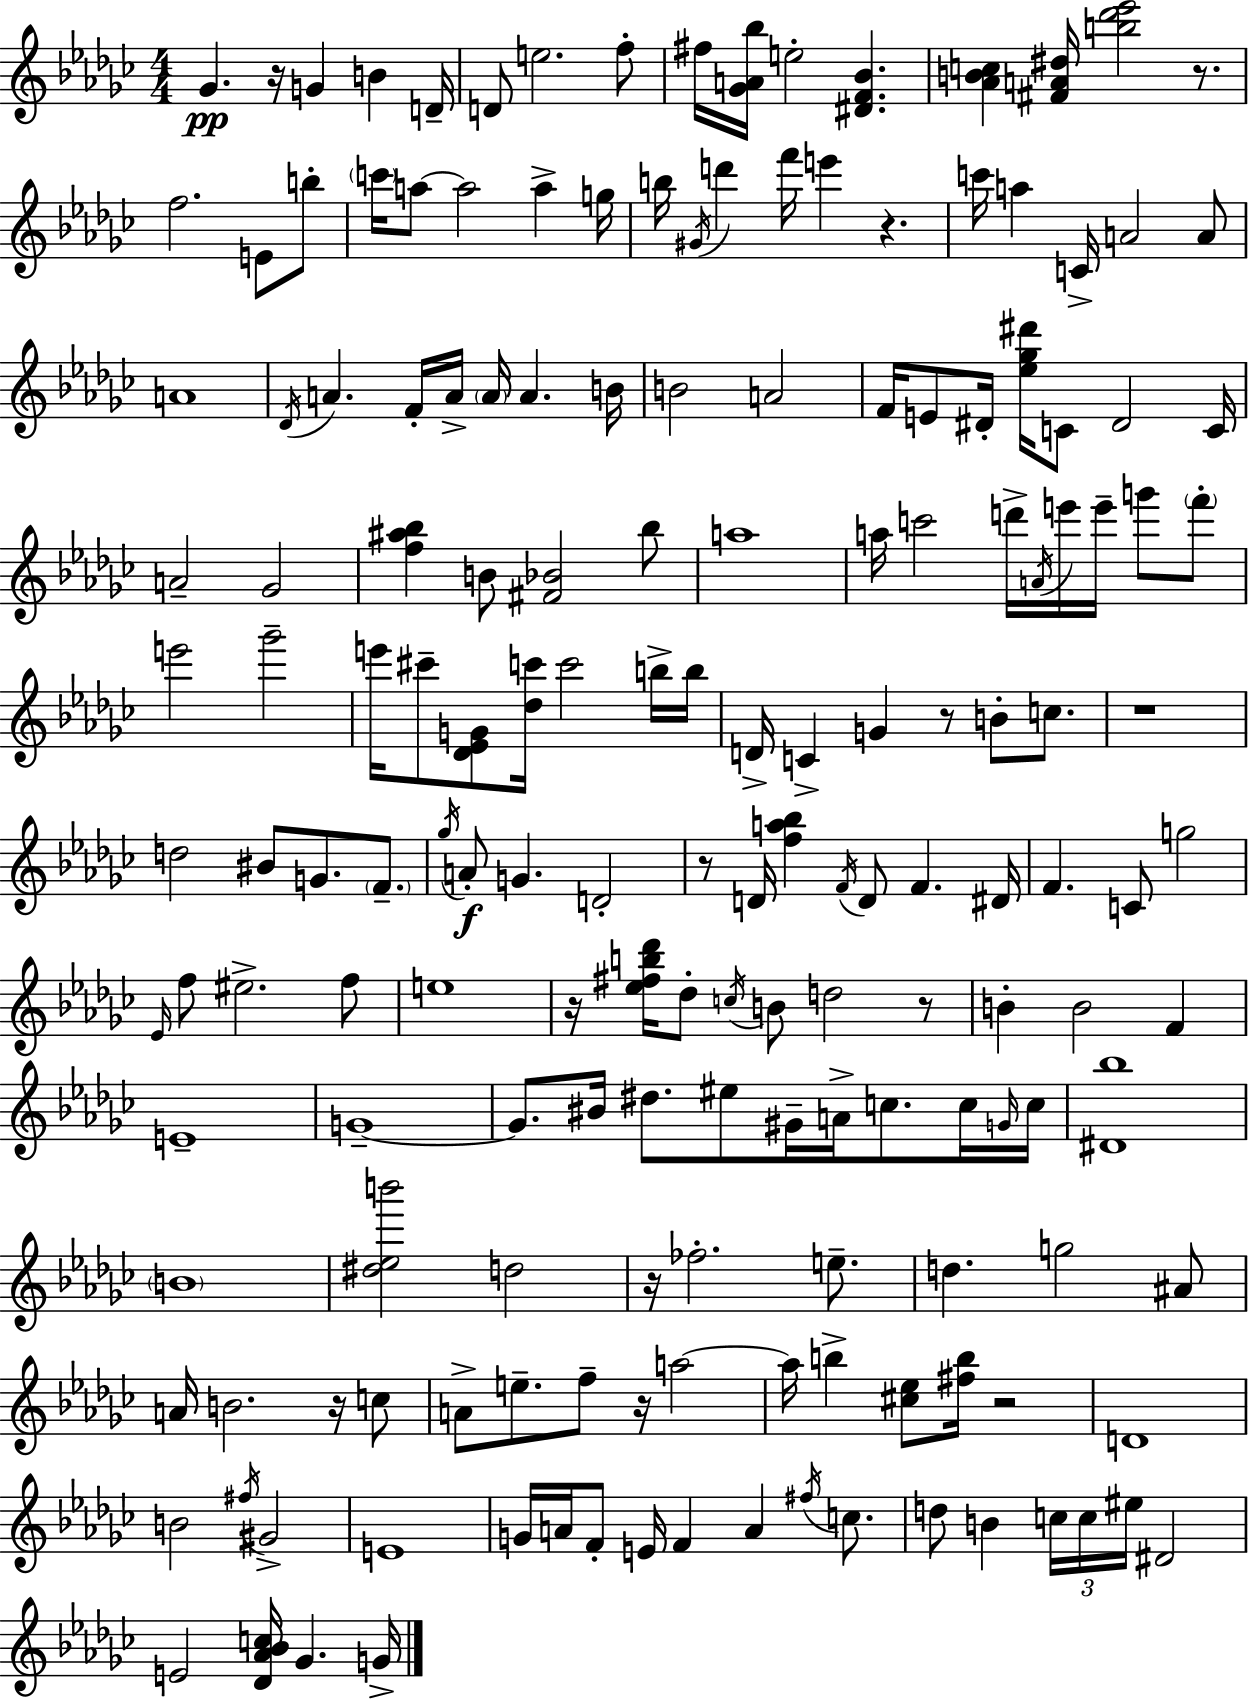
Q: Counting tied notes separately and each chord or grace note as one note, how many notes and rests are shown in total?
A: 175